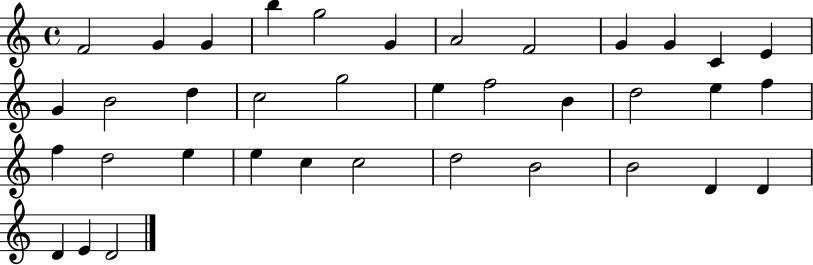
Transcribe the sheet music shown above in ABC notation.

X:1
T:
M:C
L:1/8
K:C
F4 G2 G2 | b2 g4 G2 | A4 F4 | G2 G2 C2 E2 |
G2 B4 d2 | c4 g4 | e2 f4 B2 | d4 e2 f2 |
f2 d4 e2 | e2 c2 c4 | d4 B4 | B4 D2 D2 |
D2 E2 D4 |]